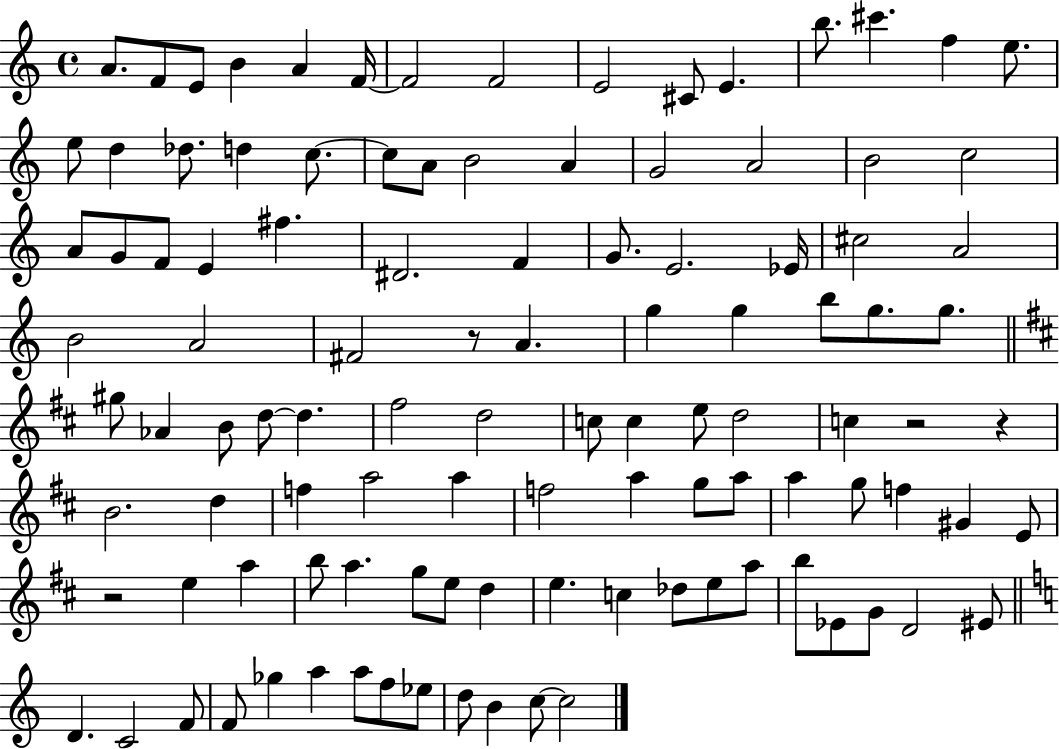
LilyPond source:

{
  \clef treble
  \time 4/4
  \defaultTimeSignature
  \key c \major
  a'8. f'8 e'8 b'4 a'4 f'16~ | f'2 f'2 | e'2 cis'8 e'4. | b''8. cis'''4. f''4 e''8. | \break e''8 d''4 des''8. d''4 c''8.~ | c''8 a'8 b'2 a'4 | g'2 a'2 | b'2 c''2 | \break a'8 g'8 f'8 e'4 fis''4. | dis'2. f'4 | g'8. e'2. ees'16 | cis''2 a'2 | \break b'2 a'2 | fis'2 r8 a'4. | g''4 g''4 b''8 g''8. g''8. | \bar "||" \break \key d \major gis''8 aes'4 b'8 d''8~ d''4. | fis''2 d''2 | c''8 c''4 e''8 d''2 | c''4 r2 r4 | \break b'2. d''4 | f''4 a''2 a''4 | f''2 a''4 g''8 a''8 | a''4 g''8 f''4 gis'4 e'8 | \break r2 e''4 a''4 | b''8 a''4. g''8 e''8 d''4 | e''4. c''4 des''8 e''8 a''8 | b''8 ees'8 g'8 d'2 eis'8 | \break \bar "||" \break \key c \major d'4. c'2 f'8 | f'8 ges''4 a''4 a''8 f''8 ees''8 | d''8 b'4 c''8~ c''2 | \bar "|."
}